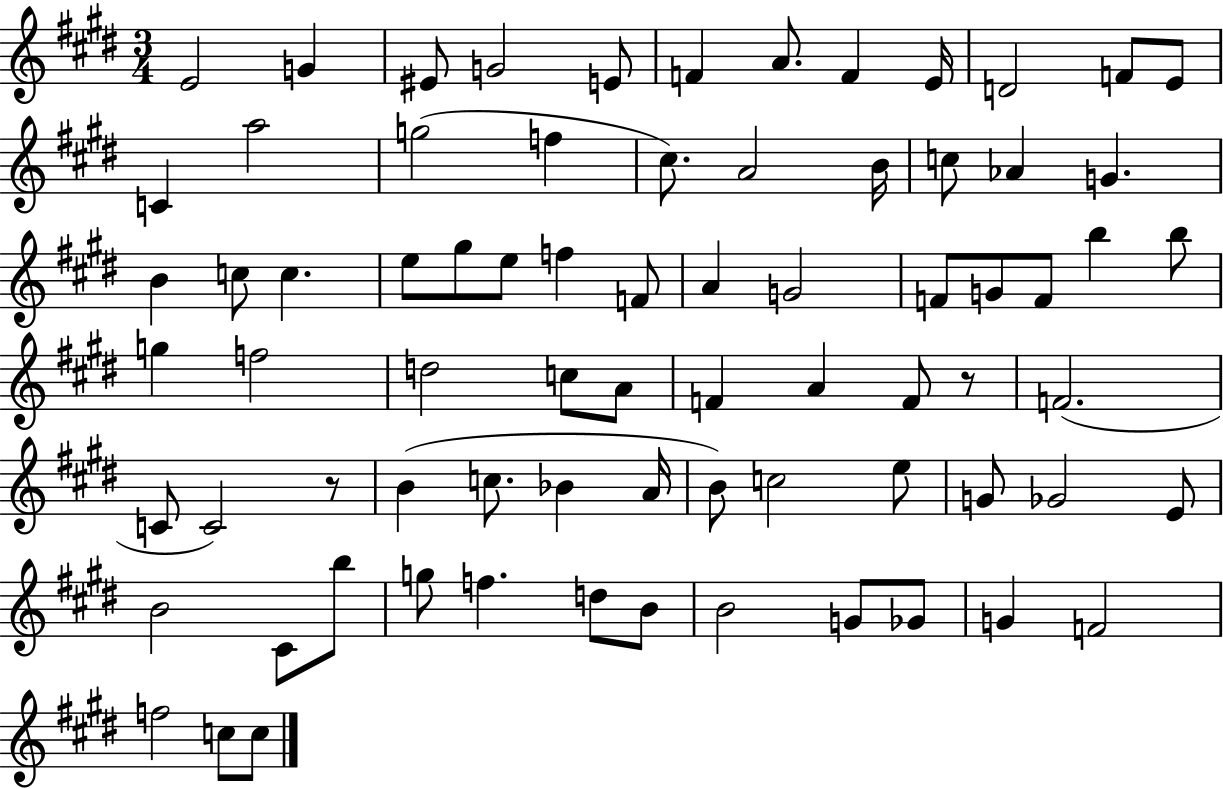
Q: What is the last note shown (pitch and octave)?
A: C5